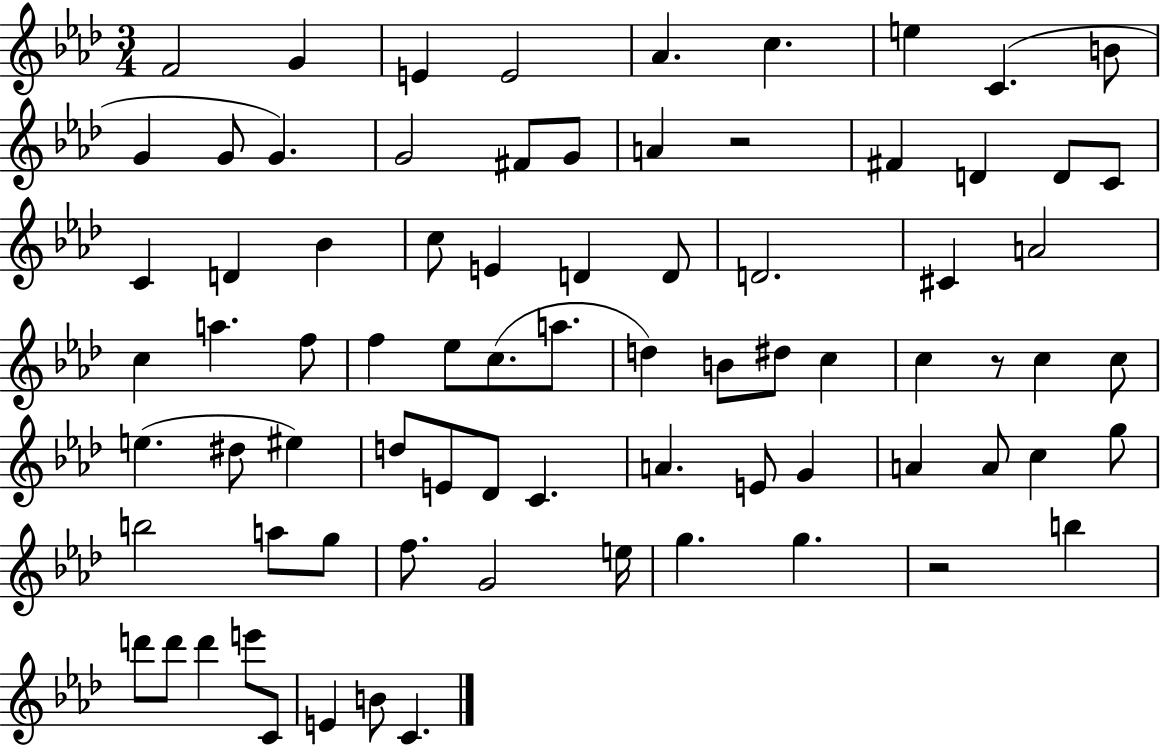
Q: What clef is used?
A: treble